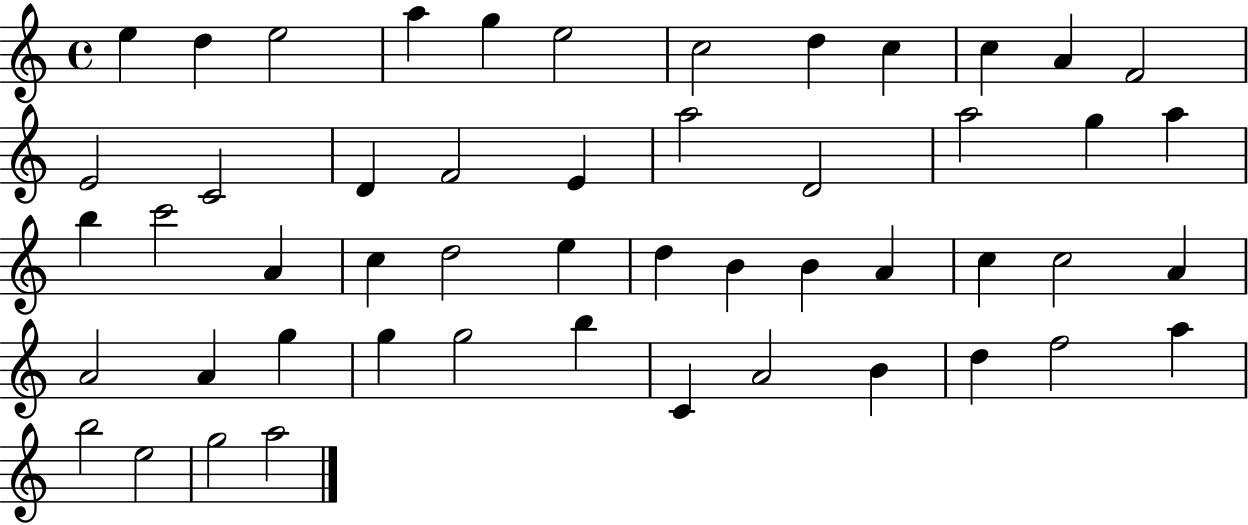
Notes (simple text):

E5/q D5/q E5/h A5/q G5/q E5/h C5/h D5/q C5/q C5/q A4/q F4/h E4/h C4/h D4/q F4/h E4/q A5/h D4/h A5/h G5/q A5/q B5/q C6/h A4/q C5/q D5/h E5/q D5/q B4/q B4/q A4/q C5/q C5/h A4/q A4/h A4/q G5/q G5/q G5/h B5/q C4/q A4/h B4/q D5/q F5/h A5/q B5/h E5/h G5/h A5/h